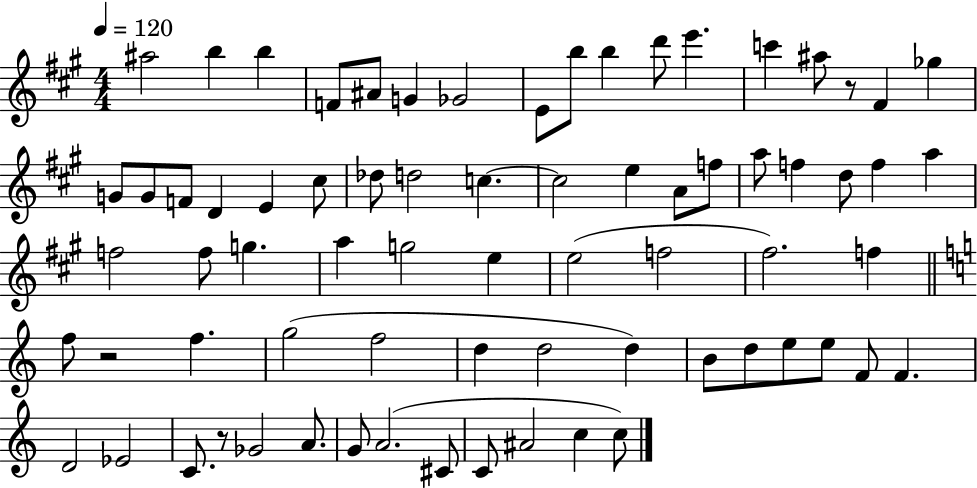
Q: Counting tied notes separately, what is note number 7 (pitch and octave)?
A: Gb4